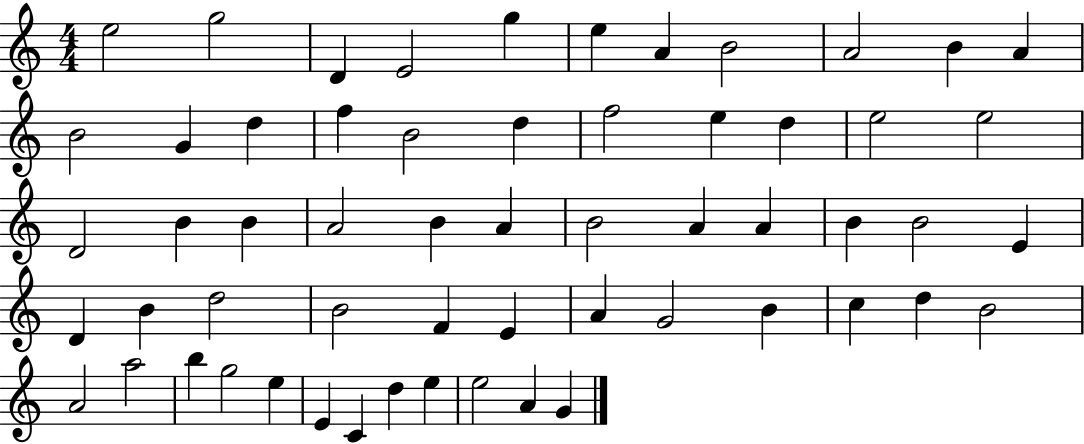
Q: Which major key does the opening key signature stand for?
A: C major